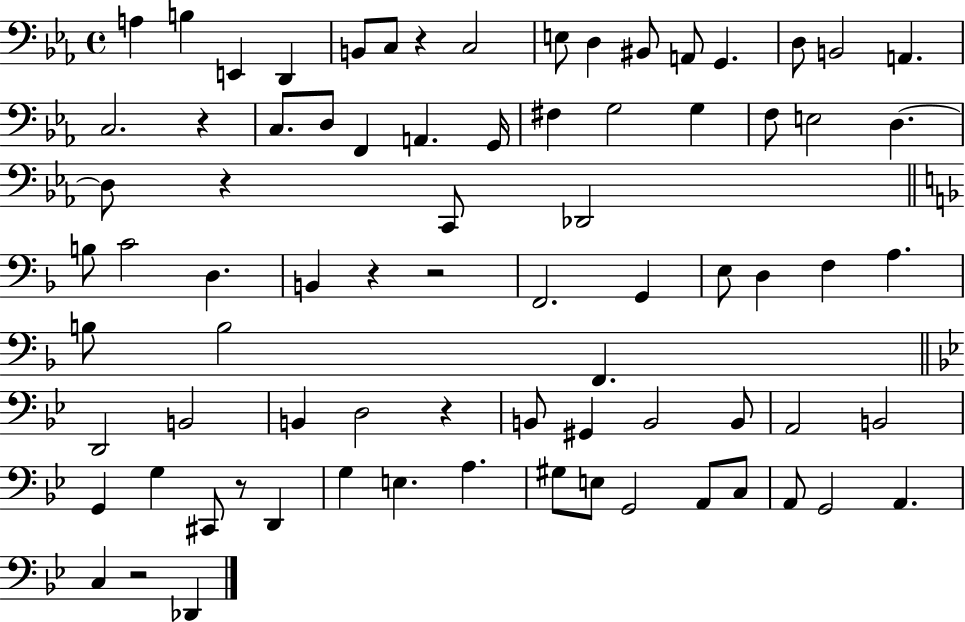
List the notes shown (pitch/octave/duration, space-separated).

A3/q B3/q E2/q D2/q B2/e C3/e R/q C3/h E3/e D3/q B#2/e A2/e G2/q. D3/e B2/h A2/q. C3/h. R/q C3/e. D3/e F2/q A2/q. G2/s F#3/q G3/h G3/q F3/e E3/h D3/q. D3/e R/q C2/e Db2/h B3/e C4/h D3/q. B2/q R/q R/h F2/h. G2/q E3/e D3/q F3/q A3/q. B3/e B3/h F2/q. D2/h B2/h B2/q D3/h R/q B2/e G#2/q B2/h B2/e A2/h B2/h G2/q G3/q C#2/e R/e D2/q G3/q E3/q. A3/q. G#3/e E3/e G2/h A2/e C3/e A2/e G2/h A2/q. C3/q R/h Db2/q